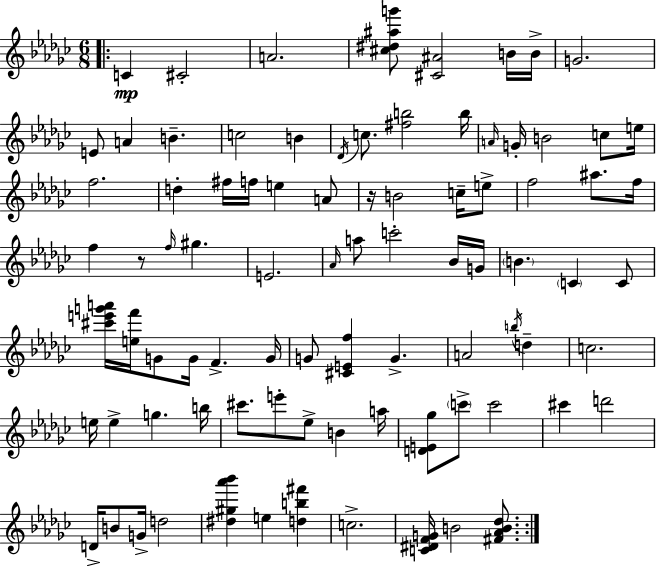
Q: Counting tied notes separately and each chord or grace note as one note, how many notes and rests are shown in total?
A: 86